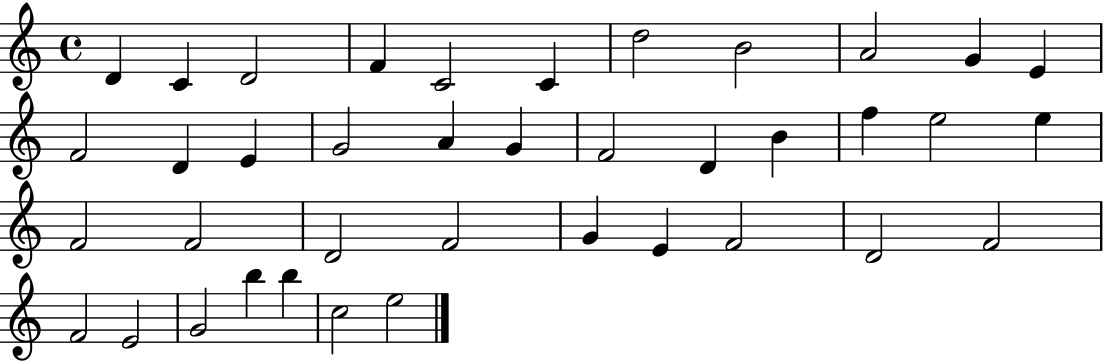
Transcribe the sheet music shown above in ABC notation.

X:1
T:
M:C
L:1/8
K:C
D2 C2 D4 | F2 C4 C2 | d4 B4 | A4 G2 E2 |
F4 D2 E2 | G4 A2 G2 | F4 D2 B2 | f2 e4 e2 |
F4 F4 | D4 F4 | G2 E2 F4 | D4 F4 |
F4 E4 | G4 b2 b2 | c4 e4 |]